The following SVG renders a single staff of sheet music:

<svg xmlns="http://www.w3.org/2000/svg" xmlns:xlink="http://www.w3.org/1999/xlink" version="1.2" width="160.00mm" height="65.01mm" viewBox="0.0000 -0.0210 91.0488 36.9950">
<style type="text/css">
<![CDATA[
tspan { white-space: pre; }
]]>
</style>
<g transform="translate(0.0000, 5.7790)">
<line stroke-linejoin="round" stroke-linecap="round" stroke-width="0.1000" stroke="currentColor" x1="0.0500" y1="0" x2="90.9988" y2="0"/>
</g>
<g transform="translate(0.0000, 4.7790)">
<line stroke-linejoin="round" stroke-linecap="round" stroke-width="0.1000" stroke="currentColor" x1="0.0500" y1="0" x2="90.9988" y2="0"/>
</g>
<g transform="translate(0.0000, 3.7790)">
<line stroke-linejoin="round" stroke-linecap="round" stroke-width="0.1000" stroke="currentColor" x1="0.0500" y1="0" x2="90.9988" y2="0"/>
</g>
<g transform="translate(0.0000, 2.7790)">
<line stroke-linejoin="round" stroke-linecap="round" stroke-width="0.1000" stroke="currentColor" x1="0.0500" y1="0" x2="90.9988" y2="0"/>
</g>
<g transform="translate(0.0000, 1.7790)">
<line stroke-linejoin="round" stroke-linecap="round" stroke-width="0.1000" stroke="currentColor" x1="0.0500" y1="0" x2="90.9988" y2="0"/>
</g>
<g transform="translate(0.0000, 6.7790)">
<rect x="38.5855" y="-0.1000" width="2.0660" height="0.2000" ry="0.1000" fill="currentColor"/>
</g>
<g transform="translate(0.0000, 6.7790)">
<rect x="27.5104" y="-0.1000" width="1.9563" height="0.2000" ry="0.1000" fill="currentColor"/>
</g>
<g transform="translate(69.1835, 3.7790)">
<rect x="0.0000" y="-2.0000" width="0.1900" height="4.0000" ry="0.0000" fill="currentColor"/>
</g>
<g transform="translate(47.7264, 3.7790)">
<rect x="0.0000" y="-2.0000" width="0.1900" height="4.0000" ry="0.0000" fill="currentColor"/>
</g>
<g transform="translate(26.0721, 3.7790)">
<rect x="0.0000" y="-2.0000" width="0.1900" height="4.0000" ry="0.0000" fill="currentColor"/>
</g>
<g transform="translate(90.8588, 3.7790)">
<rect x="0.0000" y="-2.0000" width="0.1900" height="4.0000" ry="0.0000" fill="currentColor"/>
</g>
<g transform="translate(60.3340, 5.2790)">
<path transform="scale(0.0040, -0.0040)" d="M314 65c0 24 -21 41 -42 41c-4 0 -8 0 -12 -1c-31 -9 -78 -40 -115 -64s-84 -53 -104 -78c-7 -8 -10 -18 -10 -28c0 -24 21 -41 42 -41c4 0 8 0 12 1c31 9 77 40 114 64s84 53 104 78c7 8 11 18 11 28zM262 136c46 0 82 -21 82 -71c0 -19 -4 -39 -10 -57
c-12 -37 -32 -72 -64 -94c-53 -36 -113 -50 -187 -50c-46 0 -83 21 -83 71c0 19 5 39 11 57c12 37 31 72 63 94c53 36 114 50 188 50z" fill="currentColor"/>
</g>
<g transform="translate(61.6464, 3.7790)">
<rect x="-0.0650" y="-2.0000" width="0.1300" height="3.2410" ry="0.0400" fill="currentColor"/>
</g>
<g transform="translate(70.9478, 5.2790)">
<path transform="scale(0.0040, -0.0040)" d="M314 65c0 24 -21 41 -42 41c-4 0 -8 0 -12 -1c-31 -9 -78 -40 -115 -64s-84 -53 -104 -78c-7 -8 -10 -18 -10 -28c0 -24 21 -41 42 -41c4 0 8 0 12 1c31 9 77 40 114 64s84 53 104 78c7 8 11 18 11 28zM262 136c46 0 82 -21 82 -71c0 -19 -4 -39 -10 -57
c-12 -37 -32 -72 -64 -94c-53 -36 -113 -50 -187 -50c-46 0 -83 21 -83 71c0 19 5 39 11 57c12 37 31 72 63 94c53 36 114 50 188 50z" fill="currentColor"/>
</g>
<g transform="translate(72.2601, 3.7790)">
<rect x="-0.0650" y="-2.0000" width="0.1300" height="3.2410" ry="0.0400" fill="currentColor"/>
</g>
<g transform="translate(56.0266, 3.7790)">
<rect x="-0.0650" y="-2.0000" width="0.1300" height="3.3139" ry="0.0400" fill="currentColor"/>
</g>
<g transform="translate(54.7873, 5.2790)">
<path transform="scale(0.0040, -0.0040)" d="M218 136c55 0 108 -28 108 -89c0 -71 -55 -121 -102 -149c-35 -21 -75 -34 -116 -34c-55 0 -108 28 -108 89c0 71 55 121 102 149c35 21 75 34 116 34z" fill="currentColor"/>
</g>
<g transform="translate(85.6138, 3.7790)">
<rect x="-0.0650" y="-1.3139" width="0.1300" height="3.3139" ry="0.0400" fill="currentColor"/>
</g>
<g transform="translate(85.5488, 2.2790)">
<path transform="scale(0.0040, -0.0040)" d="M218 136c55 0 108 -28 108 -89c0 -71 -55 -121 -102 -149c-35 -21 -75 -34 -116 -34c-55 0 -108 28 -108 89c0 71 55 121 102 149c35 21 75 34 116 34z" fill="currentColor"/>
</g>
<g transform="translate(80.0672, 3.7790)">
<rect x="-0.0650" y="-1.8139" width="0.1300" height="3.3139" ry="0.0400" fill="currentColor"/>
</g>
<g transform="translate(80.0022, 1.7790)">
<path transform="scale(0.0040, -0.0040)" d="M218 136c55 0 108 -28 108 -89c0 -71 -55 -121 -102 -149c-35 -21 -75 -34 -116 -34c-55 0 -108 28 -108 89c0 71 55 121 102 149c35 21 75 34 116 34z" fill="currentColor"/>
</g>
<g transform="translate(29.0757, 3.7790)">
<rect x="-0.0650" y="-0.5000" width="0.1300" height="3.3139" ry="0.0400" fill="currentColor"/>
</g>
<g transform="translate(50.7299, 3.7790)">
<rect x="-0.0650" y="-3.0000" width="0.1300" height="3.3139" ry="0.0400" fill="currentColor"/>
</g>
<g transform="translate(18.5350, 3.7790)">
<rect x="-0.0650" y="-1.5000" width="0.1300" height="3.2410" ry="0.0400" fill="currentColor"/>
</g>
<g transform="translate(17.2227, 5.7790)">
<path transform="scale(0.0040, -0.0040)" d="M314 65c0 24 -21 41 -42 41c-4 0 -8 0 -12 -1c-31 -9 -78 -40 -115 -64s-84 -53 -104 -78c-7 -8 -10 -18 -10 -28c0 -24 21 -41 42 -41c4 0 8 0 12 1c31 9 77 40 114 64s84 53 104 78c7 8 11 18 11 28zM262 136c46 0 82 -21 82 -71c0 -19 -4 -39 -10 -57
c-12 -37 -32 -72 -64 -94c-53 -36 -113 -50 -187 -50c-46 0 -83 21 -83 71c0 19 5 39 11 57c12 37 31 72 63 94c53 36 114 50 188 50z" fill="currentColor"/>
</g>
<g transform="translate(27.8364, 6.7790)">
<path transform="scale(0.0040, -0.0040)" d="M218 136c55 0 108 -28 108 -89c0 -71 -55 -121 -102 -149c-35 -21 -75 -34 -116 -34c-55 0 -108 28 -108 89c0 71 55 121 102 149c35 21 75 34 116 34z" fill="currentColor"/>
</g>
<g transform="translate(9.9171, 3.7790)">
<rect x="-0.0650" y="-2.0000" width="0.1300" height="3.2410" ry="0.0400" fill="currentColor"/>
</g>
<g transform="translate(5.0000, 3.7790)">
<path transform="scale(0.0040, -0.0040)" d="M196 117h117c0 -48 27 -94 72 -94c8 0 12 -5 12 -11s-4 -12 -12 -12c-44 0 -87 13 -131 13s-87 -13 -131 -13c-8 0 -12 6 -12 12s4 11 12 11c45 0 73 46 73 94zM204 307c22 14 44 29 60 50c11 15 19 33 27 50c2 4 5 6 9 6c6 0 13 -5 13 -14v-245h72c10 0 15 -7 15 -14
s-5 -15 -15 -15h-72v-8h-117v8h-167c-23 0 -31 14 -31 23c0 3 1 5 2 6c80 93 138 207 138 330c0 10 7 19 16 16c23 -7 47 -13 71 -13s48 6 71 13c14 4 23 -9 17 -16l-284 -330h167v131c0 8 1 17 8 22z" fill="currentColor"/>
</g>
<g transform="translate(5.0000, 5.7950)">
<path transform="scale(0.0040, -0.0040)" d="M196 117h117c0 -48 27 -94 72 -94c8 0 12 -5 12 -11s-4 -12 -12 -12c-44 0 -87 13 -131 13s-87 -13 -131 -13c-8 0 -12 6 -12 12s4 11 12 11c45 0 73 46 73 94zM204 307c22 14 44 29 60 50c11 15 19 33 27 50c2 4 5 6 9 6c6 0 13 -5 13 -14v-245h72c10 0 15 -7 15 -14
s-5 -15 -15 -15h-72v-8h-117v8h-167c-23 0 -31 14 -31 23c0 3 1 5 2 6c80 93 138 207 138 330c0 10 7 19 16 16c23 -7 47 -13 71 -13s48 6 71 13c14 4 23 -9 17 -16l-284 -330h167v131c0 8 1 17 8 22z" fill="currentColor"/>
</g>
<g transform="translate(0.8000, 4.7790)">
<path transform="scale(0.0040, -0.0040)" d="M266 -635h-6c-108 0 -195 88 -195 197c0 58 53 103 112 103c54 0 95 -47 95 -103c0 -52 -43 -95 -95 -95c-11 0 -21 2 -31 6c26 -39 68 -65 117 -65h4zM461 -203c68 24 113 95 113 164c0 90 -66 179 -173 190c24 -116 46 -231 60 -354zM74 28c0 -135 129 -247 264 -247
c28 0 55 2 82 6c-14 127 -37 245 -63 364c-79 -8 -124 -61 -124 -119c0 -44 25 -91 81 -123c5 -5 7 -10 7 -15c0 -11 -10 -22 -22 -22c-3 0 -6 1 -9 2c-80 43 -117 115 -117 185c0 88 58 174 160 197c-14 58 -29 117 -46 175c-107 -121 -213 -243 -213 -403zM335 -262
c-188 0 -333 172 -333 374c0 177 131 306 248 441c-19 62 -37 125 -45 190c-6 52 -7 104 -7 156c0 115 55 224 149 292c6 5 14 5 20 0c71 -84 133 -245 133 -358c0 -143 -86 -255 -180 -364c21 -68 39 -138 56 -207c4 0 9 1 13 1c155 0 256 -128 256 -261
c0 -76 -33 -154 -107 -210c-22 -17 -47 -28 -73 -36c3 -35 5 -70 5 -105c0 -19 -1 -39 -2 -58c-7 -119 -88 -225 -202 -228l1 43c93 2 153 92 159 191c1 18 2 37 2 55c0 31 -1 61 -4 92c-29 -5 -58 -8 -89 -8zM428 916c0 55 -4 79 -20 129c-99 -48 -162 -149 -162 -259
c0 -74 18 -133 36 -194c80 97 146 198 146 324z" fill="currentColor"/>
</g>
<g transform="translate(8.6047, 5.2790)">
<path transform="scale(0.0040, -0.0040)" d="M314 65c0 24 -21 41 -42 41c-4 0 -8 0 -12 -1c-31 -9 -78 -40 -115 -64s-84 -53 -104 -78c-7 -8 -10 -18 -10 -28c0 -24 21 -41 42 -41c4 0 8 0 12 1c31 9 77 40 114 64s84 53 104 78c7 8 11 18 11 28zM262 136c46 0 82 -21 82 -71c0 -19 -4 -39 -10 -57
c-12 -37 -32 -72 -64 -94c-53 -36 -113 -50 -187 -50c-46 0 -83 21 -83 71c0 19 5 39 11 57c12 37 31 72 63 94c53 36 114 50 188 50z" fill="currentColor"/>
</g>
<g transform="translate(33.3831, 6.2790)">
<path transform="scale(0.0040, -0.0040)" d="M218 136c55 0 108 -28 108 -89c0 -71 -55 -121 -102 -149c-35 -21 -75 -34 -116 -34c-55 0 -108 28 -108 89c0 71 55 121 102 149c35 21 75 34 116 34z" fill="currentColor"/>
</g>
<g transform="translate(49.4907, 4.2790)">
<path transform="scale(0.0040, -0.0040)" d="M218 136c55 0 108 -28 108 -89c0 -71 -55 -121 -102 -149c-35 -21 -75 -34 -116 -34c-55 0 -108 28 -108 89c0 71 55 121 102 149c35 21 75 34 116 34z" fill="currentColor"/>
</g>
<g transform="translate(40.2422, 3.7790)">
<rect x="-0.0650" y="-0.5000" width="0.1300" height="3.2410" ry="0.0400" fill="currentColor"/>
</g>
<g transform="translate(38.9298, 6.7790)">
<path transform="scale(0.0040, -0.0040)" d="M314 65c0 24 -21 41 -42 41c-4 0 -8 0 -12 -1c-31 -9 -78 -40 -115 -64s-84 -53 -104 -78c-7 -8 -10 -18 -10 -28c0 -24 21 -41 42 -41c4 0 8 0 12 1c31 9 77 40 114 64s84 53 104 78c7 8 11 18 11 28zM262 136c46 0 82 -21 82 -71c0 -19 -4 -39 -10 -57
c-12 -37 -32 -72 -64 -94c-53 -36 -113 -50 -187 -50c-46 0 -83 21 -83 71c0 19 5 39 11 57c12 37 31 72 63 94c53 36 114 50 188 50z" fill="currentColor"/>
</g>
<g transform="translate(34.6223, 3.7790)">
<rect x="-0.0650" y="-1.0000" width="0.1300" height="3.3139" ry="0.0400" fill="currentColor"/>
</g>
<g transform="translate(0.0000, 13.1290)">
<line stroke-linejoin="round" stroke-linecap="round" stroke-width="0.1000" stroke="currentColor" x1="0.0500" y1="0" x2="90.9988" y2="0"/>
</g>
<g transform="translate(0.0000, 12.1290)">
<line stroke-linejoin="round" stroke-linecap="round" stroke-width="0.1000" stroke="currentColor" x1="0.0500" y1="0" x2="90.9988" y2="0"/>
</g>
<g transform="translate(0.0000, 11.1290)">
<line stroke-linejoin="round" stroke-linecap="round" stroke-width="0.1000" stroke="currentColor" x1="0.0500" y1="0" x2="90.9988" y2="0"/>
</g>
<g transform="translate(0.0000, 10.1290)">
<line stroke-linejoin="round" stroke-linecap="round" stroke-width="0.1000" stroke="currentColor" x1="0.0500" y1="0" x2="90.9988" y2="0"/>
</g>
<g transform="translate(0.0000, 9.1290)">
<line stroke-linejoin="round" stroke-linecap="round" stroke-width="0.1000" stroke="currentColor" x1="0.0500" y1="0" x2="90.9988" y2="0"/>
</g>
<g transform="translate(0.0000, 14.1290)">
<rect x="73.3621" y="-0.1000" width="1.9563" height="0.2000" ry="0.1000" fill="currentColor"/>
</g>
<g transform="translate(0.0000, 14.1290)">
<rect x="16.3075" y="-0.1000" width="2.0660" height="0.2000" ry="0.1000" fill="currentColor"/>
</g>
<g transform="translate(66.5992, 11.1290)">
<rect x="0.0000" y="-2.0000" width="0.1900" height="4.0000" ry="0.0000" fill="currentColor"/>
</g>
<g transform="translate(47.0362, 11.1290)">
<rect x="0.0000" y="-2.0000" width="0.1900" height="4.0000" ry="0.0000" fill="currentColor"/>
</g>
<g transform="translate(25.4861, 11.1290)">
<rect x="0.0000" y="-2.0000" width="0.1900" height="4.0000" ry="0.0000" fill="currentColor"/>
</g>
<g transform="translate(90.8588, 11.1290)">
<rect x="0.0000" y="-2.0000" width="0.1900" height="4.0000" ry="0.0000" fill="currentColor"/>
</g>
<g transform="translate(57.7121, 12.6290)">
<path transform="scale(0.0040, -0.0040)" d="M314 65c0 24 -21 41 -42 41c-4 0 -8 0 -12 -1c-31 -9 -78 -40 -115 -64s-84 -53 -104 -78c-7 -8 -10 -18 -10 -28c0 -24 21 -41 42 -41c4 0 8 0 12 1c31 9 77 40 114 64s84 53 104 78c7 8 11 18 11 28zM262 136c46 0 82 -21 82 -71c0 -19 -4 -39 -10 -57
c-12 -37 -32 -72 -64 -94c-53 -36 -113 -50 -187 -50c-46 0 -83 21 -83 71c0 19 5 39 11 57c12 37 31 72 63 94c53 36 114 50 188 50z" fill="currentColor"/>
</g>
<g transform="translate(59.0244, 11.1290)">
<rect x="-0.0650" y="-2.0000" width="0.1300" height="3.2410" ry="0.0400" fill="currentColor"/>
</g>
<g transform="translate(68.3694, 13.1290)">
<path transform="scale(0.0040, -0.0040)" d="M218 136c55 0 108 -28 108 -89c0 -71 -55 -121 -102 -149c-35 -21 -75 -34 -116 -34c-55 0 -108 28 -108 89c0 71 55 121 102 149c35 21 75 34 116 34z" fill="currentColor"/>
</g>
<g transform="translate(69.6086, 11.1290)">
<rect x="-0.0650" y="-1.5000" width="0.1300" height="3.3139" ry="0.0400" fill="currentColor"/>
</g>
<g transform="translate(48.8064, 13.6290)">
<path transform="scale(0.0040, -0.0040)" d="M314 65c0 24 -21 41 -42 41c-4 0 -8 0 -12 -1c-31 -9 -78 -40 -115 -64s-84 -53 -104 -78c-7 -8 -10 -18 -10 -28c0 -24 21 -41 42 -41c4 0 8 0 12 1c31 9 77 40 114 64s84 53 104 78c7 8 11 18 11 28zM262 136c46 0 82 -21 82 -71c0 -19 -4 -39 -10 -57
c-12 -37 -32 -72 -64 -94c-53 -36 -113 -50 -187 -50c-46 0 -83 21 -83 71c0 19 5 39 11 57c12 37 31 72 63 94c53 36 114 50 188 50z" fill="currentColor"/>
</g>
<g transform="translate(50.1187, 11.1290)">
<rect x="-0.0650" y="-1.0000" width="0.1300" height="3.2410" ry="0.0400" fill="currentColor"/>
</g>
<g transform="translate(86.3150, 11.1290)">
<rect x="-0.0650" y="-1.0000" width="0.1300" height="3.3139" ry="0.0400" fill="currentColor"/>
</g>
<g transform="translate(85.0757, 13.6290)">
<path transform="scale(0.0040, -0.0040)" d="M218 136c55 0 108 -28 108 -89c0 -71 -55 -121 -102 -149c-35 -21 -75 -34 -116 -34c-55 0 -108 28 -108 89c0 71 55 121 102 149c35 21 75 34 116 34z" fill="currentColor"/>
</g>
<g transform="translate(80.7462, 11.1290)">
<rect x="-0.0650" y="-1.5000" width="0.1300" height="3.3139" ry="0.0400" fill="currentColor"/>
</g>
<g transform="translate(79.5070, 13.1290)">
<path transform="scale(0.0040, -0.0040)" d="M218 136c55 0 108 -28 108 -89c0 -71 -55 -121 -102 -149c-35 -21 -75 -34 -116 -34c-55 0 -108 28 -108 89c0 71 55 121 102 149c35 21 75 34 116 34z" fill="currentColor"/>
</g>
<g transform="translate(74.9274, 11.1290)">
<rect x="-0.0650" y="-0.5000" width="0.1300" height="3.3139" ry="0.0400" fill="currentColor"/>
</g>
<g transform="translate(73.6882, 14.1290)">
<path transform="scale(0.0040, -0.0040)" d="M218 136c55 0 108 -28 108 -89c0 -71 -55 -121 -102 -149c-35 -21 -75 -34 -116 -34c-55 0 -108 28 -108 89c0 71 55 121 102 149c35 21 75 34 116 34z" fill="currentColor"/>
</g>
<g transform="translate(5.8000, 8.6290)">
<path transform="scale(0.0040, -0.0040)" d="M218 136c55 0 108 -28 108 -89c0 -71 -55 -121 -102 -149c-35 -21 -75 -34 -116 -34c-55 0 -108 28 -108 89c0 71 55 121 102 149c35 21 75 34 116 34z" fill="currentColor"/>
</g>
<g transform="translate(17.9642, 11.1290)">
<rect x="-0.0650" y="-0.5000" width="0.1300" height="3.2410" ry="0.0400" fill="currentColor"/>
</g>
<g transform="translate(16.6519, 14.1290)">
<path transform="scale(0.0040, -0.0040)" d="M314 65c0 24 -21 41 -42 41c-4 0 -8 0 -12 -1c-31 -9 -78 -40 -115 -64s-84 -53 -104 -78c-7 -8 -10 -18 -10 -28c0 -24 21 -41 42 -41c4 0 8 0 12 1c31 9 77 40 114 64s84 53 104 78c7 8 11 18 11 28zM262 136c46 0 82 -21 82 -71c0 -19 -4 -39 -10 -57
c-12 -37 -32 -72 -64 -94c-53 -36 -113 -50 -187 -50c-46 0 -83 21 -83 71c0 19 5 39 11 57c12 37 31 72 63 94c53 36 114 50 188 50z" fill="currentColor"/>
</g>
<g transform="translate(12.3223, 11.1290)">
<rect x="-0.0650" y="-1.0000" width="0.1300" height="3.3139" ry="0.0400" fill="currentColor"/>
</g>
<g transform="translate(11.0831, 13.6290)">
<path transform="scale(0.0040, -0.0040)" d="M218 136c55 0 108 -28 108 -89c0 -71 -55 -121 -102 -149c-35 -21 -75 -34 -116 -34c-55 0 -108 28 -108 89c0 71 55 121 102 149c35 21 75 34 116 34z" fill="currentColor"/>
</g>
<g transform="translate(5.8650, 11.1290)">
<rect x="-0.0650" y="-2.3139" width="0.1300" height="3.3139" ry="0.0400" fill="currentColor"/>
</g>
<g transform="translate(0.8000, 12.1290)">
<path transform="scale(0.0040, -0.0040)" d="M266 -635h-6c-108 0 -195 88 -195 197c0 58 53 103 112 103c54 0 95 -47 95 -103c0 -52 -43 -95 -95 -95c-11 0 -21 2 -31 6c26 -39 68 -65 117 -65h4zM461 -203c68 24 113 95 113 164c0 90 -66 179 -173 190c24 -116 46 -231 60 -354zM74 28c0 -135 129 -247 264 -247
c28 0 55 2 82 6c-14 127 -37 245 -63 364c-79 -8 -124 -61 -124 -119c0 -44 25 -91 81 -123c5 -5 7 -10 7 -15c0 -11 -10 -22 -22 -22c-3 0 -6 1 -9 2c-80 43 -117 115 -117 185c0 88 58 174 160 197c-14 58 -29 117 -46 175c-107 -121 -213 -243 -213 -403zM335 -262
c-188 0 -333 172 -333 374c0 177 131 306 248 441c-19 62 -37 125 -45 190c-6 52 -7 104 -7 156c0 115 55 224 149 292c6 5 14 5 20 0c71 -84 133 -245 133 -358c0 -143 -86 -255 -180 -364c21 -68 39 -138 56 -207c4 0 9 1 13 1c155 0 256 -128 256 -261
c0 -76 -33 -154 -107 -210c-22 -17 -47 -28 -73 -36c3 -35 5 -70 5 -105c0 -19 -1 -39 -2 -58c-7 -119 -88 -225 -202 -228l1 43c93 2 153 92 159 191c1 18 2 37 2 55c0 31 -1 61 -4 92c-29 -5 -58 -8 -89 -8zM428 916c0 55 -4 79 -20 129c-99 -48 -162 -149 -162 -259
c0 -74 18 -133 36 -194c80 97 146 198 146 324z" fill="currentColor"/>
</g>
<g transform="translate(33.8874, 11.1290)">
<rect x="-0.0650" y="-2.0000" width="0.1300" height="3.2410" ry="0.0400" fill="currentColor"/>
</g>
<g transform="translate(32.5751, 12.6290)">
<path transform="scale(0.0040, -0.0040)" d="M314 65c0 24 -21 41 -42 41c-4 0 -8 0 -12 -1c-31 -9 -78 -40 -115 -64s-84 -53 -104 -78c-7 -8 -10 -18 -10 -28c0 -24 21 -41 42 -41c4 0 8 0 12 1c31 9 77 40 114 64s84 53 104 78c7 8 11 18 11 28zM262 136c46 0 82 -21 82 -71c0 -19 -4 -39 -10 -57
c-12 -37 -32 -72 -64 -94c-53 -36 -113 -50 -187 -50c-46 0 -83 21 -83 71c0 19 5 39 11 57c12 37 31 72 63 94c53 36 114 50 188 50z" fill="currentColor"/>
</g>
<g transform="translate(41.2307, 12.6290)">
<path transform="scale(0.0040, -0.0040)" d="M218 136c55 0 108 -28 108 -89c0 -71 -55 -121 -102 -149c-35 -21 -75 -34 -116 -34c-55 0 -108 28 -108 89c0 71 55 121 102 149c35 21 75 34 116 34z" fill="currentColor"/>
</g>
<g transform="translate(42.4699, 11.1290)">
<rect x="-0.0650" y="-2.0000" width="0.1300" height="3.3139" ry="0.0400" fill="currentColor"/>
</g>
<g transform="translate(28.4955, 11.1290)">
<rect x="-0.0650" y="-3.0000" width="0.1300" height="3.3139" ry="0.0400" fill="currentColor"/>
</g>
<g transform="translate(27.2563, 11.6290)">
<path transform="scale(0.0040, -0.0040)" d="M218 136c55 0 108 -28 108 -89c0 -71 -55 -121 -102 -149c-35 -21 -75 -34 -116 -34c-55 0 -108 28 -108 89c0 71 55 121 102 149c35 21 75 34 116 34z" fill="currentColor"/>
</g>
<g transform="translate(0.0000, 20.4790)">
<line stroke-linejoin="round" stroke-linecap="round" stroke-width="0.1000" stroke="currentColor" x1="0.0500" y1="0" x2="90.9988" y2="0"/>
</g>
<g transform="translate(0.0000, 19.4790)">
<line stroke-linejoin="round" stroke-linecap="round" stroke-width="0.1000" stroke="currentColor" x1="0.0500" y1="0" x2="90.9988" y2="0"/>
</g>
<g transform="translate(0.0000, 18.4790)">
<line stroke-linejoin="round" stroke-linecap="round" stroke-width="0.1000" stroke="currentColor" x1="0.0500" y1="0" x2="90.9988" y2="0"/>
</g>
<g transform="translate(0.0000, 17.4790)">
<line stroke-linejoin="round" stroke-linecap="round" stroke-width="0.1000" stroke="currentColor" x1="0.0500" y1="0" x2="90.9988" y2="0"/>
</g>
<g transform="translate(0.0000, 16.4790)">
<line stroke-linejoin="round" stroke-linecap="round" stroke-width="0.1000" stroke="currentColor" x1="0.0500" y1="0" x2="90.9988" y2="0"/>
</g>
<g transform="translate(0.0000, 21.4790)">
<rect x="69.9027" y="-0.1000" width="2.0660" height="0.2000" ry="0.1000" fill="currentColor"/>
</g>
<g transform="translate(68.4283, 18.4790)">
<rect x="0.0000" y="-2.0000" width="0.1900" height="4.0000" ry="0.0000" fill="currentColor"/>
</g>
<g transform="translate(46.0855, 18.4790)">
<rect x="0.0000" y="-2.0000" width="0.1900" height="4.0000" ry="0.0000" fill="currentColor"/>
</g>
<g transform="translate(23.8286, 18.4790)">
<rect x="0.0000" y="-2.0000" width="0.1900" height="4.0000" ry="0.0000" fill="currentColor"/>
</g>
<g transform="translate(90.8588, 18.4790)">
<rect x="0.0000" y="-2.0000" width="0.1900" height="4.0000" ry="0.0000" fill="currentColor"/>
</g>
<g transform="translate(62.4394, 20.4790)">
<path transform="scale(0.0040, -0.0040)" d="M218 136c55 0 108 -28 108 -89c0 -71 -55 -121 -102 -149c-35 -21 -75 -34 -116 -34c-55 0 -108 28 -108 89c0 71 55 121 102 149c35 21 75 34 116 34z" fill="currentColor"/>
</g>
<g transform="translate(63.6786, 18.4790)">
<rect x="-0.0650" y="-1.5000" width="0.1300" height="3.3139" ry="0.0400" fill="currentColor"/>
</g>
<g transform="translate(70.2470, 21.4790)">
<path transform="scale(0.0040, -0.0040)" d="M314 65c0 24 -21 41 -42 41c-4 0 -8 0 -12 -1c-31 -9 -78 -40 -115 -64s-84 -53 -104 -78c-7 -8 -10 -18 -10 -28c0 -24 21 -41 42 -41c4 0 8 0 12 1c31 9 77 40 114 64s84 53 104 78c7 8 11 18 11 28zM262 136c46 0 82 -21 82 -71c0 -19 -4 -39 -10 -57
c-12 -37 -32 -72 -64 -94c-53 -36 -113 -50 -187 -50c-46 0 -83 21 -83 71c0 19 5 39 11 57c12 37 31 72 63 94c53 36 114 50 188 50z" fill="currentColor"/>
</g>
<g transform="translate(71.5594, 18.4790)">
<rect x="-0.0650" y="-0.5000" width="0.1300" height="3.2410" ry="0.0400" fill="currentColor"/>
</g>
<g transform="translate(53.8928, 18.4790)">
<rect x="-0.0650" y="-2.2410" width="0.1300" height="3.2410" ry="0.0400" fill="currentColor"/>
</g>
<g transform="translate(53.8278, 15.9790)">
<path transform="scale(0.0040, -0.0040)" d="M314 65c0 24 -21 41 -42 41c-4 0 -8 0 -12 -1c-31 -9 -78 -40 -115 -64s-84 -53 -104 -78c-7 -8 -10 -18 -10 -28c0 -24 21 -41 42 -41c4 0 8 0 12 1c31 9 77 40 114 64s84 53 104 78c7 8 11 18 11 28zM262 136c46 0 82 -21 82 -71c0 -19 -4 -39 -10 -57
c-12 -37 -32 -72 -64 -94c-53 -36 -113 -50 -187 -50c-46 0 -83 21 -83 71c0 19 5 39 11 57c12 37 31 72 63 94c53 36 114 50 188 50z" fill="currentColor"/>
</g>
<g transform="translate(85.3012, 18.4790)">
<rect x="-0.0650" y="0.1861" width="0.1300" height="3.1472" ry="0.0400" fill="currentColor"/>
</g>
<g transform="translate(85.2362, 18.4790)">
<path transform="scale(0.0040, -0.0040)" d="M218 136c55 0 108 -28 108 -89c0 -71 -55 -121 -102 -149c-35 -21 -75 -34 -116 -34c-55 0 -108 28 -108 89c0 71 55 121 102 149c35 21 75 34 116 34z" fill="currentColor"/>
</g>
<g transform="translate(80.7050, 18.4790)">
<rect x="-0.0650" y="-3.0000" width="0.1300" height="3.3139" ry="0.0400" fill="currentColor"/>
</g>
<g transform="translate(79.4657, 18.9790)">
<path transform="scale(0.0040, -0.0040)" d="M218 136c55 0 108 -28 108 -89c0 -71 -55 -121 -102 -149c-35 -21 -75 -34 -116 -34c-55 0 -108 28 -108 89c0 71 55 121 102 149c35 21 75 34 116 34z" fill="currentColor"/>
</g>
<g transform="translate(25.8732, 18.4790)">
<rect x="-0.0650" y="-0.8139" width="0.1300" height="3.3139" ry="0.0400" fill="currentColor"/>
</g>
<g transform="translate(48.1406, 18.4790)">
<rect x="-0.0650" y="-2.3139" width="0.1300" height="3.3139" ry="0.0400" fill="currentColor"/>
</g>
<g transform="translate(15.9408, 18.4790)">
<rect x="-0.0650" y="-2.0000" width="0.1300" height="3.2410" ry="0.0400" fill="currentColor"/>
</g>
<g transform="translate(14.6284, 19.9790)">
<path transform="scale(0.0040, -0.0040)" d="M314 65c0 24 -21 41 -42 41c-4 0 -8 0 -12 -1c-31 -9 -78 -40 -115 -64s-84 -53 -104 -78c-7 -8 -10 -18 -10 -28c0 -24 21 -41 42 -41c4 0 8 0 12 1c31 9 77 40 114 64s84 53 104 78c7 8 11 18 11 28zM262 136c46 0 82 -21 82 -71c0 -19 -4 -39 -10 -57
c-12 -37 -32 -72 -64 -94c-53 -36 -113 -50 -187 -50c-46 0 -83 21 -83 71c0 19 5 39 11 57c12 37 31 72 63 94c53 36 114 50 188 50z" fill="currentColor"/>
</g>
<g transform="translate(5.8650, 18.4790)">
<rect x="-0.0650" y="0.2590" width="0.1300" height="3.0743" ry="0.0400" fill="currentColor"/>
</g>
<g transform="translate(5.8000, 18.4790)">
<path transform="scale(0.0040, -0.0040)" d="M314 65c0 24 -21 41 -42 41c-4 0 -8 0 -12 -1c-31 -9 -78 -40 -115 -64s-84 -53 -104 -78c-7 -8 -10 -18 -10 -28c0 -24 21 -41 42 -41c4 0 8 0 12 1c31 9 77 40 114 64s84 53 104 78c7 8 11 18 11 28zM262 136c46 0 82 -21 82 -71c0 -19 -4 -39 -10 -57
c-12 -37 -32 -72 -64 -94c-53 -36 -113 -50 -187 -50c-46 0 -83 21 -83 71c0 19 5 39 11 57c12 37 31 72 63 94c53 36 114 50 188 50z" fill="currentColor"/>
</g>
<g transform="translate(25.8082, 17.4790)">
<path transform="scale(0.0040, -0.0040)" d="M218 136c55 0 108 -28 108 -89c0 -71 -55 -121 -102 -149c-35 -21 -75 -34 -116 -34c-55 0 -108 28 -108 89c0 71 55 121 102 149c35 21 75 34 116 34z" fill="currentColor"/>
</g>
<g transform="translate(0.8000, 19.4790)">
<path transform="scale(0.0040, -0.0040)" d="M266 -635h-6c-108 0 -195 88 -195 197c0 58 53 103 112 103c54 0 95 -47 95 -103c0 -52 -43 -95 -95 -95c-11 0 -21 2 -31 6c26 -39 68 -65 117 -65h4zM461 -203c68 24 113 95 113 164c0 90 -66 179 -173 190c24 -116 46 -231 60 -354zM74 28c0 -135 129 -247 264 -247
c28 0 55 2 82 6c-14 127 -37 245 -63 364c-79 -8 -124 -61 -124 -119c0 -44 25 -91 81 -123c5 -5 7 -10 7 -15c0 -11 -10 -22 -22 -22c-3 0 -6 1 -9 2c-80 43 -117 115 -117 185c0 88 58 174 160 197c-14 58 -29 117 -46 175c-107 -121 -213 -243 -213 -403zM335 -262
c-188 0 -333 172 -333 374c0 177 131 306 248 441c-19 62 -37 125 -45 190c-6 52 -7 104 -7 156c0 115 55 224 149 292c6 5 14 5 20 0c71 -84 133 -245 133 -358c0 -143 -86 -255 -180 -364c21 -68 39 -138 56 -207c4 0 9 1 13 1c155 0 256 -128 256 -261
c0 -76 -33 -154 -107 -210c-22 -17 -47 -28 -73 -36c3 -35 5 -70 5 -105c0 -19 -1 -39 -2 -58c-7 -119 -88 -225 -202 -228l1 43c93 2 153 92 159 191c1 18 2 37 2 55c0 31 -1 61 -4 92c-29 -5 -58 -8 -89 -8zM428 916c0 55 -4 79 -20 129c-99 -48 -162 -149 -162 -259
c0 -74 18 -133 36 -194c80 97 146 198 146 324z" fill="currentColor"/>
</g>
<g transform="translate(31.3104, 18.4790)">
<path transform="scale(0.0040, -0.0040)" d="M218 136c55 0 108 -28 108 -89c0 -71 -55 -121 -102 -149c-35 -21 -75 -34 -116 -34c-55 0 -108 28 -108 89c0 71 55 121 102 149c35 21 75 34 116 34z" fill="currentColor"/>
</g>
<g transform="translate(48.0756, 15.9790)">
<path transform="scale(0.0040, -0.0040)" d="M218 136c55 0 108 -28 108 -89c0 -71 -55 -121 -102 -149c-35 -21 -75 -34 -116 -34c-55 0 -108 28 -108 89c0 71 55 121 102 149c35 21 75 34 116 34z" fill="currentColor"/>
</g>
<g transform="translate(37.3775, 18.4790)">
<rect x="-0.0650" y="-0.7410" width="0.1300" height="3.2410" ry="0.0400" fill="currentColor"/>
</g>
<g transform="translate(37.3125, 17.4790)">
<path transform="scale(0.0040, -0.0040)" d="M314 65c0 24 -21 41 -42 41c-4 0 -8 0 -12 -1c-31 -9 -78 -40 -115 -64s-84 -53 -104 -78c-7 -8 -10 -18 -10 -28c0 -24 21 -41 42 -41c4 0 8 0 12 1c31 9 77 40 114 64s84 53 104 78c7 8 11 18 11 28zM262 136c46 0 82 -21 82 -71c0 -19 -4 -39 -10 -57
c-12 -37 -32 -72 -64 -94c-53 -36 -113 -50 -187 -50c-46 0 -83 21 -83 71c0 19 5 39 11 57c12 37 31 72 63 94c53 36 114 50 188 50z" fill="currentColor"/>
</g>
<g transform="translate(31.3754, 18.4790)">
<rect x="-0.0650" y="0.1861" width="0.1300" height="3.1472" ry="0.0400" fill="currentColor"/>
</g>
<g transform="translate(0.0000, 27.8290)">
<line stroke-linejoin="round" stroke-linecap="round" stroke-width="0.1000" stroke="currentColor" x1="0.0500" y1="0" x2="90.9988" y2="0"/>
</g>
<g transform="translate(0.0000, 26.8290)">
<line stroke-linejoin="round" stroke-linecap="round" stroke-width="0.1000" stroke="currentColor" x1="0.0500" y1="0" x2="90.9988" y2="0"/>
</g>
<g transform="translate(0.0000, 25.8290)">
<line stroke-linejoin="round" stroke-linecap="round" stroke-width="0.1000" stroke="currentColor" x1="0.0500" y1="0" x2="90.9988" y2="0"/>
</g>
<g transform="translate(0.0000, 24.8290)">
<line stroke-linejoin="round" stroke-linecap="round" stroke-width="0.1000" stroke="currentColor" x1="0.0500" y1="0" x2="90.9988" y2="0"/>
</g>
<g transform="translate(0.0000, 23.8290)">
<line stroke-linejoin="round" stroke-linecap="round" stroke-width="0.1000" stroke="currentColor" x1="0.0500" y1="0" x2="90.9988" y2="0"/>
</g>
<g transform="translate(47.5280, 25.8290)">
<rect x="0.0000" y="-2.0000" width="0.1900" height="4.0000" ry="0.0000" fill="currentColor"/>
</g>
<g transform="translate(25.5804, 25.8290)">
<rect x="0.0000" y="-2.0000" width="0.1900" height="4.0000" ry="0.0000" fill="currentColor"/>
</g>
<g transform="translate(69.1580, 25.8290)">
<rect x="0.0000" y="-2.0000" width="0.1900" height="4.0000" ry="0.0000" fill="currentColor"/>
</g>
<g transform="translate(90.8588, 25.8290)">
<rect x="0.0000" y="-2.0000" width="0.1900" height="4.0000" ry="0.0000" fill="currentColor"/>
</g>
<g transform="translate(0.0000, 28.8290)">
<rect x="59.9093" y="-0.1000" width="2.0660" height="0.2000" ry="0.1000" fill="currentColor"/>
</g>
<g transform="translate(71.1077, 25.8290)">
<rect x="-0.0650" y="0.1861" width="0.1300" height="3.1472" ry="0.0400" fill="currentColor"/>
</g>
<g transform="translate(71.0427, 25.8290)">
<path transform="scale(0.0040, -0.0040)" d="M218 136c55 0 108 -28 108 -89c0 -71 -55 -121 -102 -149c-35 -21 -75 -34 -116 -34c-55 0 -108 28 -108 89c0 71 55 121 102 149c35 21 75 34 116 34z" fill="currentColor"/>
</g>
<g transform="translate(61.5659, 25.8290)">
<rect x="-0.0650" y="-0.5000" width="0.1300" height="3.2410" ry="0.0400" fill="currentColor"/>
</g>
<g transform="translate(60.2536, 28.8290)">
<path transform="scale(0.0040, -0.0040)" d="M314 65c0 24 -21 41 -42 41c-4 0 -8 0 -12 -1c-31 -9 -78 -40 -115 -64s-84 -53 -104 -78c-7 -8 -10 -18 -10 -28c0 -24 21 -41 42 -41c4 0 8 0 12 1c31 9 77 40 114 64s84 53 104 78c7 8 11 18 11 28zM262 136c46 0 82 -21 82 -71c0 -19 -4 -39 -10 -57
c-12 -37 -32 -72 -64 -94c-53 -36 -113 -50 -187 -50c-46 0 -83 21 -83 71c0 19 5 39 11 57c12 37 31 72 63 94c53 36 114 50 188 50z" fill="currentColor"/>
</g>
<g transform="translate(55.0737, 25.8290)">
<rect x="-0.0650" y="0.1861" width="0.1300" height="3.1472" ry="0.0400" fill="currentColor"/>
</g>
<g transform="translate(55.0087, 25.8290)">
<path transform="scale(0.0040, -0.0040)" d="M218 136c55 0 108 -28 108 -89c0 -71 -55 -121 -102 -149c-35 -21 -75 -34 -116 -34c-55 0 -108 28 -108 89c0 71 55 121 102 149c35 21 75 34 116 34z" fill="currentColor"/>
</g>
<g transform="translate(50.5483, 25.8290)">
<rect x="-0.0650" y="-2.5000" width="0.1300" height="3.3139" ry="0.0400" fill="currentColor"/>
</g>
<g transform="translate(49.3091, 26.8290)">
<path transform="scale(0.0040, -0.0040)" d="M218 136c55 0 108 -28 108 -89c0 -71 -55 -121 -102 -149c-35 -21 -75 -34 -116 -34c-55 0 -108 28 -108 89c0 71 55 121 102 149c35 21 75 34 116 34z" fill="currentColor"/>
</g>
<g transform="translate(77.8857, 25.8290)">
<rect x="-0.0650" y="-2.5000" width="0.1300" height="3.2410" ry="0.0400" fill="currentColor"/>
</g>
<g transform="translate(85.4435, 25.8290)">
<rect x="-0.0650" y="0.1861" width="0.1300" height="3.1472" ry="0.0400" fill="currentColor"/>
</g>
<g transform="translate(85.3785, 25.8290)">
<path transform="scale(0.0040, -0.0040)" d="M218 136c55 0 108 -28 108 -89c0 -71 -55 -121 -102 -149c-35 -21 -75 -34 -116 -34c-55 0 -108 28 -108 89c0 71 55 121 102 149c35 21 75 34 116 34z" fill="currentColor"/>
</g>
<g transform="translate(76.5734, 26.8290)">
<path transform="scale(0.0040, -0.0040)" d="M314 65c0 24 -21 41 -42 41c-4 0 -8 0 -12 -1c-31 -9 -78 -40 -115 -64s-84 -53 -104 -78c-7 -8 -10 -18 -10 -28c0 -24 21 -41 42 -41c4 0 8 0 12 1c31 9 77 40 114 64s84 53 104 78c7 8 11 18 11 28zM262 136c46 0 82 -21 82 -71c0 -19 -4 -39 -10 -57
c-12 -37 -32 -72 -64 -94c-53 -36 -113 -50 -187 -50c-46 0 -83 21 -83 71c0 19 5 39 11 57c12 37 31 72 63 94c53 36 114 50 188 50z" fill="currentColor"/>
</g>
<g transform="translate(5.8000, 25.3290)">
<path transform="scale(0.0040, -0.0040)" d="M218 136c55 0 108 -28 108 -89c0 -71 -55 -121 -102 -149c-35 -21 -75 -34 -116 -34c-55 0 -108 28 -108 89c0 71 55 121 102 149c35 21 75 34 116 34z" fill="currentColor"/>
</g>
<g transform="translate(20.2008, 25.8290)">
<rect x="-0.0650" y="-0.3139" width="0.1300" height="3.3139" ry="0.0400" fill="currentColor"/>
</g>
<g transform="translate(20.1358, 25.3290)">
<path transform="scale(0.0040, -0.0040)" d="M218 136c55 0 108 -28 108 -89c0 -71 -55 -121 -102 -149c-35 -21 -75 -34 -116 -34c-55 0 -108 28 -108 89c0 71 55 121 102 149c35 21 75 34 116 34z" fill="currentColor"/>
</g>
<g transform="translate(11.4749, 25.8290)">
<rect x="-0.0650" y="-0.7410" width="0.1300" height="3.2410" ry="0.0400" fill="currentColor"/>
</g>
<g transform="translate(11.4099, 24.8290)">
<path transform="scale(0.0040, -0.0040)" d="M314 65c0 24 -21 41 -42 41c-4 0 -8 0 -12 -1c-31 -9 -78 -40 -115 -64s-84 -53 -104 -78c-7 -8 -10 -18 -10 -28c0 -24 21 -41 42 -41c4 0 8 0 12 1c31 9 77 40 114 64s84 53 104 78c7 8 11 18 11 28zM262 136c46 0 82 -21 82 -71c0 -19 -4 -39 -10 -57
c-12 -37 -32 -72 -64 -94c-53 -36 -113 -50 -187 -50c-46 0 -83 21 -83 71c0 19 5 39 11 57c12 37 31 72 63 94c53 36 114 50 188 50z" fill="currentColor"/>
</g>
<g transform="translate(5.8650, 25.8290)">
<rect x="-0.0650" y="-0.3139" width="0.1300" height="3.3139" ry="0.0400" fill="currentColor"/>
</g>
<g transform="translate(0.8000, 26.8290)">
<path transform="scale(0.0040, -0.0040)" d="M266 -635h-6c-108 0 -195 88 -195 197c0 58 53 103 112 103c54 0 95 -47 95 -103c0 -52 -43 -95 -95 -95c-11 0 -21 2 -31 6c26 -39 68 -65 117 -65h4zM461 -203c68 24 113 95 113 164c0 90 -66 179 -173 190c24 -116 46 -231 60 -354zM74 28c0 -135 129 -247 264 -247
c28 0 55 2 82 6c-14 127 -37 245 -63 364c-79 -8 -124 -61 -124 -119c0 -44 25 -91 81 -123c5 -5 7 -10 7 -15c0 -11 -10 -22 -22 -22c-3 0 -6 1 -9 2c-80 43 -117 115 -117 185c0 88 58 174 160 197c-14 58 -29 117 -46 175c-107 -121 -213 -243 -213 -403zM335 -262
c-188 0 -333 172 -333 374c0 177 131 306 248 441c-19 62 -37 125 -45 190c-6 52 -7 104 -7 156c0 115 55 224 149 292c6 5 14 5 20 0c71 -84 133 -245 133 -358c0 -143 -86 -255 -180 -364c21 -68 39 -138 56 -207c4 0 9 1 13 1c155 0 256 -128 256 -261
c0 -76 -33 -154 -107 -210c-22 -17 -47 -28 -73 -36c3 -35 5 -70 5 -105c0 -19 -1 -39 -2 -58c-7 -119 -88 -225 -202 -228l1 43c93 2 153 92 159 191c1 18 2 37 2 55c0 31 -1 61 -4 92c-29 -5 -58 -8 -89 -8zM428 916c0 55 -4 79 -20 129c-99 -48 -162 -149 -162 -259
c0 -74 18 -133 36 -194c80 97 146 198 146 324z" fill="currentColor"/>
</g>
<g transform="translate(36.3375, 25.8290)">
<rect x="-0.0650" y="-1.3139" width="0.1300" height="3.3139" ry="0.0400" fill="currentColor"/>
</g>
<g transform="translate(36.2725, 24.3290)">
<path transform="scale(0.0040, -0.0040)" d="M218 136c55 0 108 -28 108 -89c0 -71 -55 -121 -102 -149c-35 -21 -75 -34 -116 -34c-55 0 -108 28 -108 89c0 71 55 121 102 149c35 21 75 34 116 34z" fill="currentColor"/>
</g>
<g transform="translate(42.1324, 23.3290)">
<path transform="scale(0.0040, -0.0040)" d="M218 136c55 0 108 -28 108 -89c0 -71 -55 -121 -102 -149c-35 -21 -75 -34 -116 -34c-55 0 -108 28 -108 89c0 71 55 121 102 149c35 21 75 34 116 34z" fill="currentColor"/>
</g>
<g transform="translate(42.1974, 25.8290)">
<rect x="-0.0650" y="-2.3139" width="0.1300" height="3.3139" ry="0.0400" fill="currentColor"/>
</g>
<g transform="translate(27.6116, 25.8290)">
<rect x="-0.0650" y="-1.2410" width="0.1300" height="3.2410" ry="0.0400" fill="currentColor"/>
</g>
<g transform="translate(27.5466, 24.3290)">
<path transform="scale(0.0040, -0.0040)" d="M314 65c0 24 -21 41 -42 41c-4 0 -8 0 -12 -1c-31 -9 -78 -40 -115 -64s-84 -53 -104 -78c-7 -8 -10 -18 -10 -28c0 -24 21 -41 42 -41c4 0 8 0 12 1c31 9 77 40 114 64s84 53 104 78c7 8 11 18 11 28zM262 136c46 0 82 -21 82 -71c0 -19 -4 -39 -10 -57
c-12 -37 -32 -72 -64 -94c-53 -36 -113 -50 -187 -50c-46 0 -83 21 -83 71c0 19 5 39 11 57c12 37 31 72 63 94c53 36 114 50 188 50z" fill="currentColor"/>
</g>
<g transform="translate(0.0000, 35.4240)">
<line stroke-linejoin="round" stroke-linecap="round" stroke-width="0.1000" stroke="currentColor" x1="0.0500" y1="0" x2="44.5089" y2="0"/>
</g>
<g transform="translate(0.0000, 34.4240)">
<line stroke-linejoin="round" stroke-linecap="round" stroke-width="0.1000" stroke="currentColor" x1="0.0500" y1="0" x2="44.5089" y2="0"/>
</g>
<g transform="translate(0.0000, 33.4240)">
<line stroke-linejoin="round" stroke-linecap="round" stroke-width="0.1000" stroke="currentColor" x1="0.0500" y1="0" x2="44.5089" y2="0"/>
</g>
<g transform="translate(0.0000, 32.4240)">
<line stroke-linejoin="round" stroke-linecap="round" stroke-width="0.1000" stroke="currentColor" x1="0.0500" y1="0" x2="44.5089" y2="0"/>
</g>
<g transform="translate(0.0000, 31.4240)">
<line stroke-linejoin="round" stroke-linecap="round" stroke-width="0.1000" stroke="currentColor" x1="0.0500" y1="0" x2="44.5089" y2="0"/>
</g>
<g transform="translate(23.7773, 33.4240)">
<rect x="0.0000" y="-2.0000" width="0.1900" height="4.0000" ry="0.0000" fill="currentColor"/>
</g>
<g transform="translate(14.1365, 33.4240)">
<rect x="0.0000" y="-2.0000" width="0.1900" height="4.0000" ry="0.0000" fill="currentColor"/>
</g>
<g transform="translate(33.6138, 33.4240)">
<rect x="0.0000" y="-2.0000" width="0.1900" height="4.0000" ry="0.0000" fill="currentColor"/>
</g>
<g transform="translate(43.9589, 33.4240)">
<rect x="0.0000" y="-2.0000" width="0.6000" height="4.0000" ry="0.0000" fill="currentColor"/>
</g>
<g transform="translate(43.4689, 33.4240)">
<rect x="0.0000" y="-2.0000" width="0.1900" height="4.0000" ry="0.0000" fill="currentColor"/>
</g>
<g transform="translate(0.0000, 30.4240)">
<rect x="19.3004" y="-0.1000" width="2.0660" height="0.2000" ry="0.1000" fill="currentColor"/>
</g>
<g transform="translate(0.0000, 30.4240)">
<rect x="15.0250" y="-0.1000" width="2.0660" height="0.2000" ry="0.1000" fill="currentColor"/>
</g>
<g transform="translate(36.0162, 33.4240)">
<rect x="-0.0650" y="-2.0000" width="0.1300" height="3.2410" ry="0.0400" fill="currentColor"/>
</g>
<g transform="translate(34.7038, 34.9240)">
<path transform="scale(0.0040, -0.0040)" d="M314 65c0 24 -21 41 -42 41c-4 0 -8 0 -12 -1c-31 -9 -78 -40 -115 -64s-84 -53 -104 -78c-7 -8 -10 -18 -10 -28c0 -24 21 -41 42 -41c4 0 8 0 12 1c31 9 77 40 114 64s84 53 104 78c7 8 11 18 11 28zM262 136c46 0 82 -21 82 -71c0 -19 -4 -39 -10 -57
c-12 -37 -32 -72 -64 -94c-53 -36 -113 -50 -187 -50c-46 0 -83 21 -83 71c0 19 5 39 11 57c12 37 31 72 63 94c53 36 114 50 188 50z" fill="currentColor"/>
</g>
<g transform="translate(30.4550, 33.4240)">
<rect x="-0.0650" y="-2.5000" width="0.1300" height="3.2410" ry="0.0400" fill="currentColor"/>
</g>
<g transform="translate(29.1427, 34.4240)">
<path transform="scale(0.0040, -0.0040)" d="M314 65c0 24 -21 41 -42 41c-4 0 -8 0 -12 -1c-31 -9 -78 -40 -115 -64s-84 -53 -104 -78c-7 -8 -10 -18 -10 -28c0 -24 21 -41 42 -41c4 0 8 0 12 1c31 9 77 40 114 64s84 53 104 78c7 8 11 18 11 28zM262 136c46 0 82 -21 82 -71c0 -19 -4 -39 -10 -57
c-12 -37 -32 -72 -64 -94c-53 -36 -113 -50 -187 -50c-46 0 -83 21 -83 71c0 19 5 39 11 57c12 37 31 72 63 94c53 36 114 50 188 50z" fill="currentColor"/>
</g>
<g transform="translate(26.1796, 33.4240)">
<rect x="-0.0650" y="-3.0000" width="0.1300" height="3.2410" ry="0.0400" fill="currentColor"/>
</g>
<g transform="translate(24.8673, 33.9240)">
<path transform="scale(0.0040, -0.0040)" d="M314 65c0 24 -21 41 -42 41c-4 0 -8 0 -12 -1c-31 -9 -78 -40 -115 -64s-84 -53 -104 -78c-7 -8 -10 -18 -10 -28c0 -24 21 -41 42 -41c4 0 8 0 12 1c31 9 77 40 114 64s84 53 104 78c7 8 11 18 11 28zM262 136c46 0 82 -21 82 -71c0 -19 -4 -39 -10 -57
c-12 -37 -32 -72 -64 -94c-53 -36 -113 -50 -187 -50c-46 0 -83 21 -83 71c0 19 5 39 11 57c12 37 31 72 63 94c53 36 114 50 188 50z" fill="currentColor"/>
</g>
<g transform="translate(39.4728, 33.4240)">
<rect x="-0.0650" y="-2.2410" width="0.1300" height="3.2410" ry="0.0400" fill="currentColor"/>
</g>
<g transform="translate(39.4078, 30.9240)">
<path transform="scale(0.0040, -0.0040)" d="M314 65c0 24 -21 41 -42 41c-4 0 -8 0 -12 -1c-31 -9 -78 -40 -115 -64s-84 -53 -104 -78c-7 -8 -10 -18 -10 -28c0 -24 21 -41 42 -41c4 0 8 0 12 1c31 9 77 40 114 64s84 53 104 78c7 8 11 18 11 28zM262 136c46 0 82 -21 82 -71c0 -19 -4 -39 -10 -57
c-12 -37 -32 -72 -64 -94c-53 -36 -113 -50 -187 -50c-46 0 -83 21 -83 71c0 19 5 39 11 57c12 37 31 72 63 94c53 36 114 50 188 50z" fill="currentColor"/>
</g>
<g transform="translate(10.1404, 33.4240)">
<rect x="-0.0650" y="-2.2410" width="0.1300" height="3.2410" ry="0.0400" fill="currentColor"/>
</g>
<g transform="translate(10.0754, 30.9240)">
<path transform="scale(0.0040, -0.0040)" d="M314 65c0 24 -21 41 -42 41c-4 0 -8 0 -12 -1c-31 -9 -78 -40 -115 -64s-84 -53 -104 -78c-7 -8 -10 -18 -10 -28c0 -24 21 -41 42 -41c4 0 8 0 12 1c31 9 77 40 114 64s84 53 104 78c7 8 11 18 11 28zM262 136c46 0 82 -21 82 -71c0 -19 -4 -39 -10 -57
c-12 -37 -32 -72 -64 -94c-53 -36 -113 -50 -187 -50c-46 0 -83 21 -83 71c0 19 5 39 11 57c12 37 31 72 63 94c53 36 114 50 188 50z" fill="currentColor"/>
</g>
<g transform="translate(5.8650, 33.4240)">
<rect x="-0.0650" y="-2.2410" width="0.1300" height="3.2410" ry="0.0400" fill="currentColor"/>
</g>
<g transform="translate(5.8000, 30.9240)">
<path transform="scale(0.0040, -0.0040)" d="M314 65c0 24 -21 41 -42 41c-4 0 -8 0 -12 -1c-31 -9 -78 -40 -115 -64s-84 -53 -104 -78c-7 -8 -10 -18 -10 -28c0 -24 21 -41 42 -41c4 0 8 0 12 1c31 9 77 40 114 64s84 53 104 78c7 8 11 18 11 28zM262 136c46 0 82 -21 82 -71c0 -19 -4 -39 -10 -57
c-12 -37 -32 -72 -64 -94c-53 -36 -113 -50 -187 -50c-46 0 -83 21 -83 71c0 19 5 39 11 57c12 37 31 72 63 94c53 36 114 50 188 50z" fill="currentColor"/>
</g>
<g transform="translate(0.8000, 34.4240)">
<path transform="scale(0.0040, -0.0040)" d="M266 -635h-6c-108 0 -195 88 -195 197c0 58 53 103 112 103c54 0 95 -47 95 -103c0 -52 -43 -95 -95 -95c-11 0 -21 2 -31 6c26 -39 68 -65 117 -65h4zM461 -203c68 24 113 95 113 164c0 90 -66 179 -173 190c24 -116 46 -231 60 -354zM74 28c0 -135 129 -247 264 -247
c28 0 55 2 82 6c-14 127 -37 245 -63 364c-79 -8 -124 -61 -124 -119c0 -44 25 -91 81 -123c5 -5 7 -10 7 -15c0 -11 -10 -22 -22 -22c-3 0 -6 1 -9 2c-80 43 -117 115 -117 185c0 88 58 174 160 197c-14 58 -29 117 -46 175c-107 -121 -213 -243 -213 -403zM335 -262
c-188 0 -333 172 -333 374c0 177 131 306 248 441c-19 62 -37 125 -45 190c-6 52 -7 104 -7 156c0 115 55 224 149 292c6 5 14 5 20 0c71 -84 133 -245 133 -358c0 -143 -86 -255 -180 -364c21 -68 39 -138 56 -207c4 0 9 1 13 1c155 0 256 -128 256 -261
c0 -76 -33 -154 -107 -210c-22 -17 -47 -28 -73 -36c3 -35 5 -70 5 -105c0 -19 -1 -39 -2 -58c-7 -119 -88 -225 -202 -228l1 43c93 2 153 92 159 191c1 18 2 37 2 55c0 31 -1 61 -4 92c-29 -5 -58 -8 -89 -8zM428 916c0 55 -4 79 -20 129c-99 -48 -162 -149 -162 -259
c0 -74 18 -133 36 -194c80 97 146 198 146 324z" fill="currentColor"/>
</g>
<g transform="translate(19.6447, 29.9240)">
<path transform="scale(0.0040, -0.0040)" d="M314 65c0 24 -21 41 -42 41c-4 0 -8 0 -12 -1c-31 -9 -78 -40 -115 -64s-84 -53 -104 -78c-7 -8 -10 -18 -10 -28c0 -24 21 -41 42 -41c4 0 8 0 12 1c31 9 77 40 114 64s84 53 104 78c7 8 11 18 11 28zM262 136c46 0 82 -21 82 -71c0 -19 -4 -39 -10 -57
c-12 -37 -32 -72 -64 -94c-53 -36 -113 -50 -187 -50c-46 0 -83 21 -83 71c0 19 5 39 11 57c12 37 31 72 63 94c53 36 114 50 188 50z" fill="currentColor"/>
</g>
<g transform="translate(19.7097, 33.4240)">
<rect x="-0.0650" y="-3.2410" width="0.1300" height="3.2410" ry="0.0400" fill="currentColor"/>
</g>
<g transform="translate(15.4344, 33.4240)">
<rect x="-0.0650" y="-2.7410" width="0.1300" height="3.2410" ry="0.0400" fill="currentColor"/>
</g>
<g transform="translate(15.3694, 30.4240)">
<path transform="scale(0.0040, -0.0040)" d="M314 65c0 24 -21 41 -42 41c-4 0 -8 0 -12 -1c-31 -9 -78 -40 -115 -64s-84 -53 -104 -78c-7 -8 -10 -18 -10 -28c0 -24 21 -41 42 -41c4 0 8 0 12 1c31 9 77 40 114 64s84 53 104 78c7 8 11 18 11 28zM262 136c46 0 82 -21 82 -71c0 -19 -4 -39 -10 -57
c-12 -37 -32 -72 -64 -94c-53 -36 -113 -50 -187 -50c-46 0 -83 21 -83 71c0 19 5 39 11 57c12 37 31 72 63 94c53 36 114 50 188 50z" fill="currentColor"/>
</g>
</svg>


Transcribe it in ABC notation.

X:1
T:
M:4/4
L:1/8
K:C
F4 E4 | C2 D2 C4 | A2 F2 F4 | F4 f2 e2 |
g2 D2 C4 | A2 F4 F2 | D4 F4 | E2 C2 E2 D2 |
B4 F4 | d2 B2 d4 | g2 g4 E2 | C4 A2 B2 |
c2 d4 c2 | e4 e2 g2 | G2 B2 C4 | B2 G4 B2 |
g4 g4 | a4 b4 | A4 G4 | F4 g4 |]